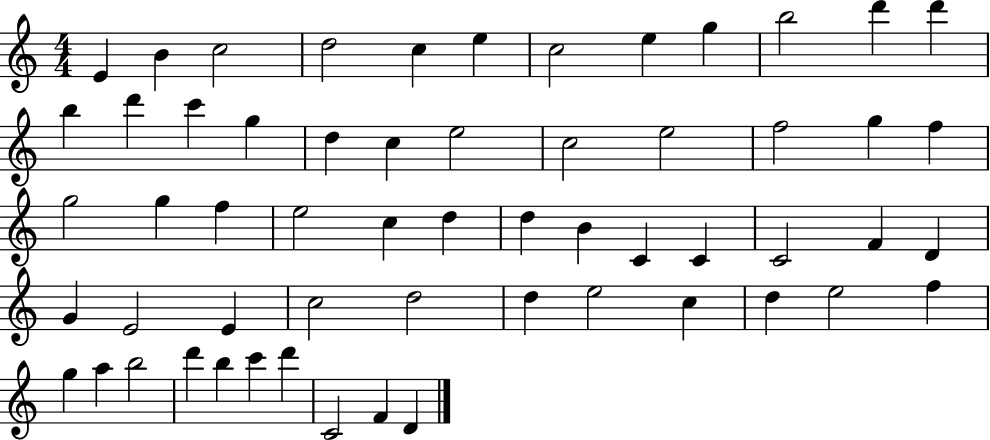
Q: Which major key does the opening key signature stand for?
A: C major